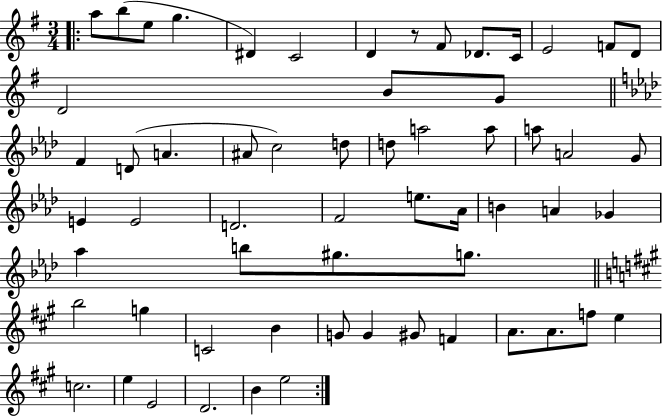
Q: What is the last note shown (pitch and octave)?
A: E5